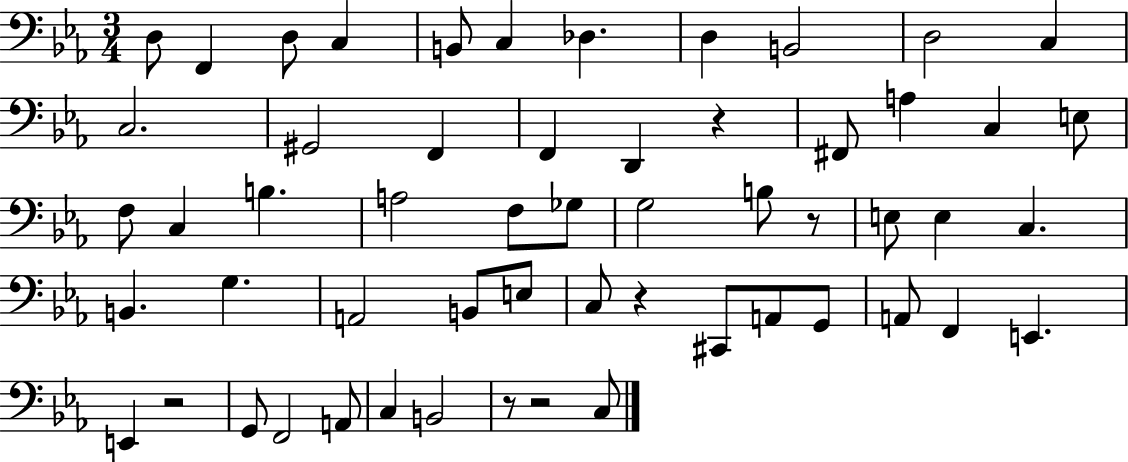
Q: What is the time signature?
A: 3/4